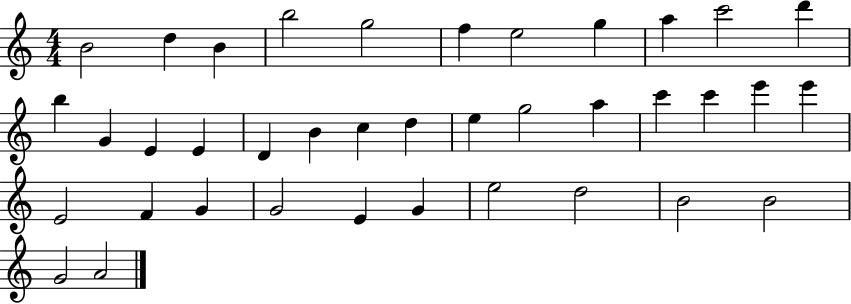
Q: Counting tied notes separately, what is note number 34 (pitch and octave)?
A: D5